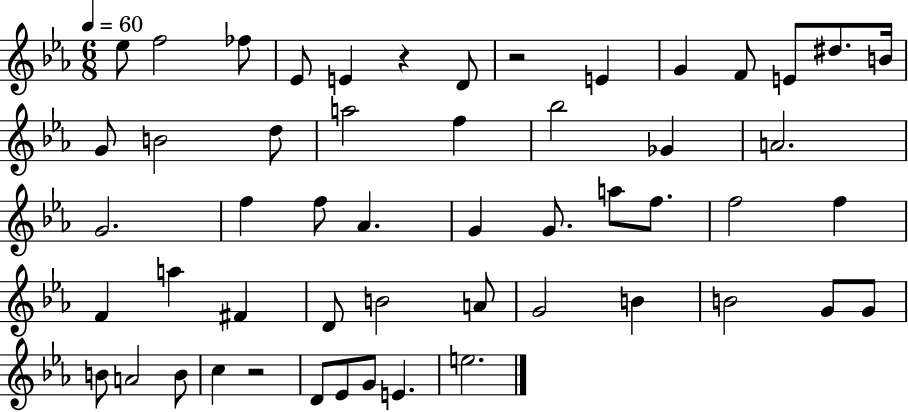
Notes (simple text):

Eb5/e F5/h Fb5/e Eb4/e E4/q R/q D4/e R/h E4/q G4/q F4/e E4/e D#5/e. B4/s G4/e B4/h D5/e A5/h F5/q Bb5/h Gb4/q A4/h. G4/h. F5/q F5/e Ab4/q. G4/q G4/e. A5/e F5/e. F5/h F5/q F4/q A5/q F#4/q D4/e B4/h A4/e G4/h B4/q B4/h G4/e G4/e B4/e A4/h B4/e C5/q R/h D4/e Eb4/e G4/e E4/q. E5/h.